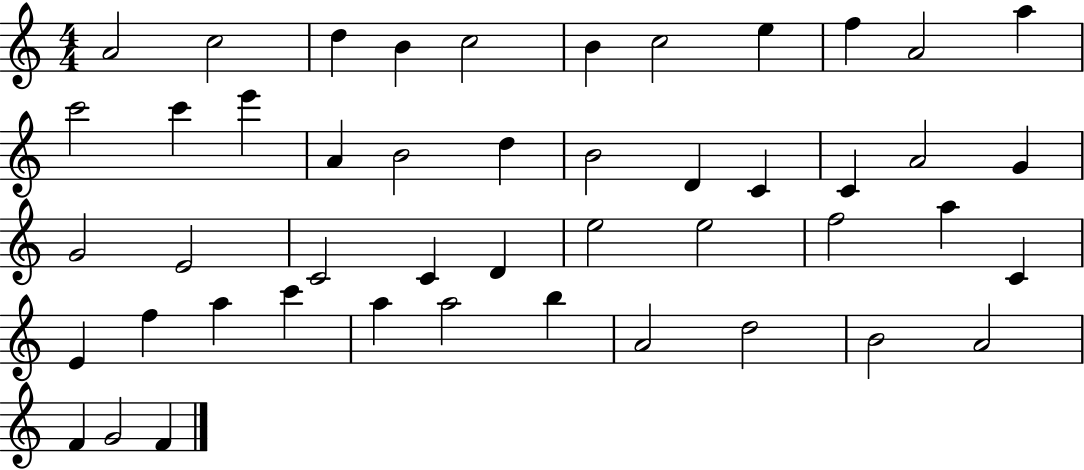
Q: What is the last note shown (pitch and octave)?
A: F4